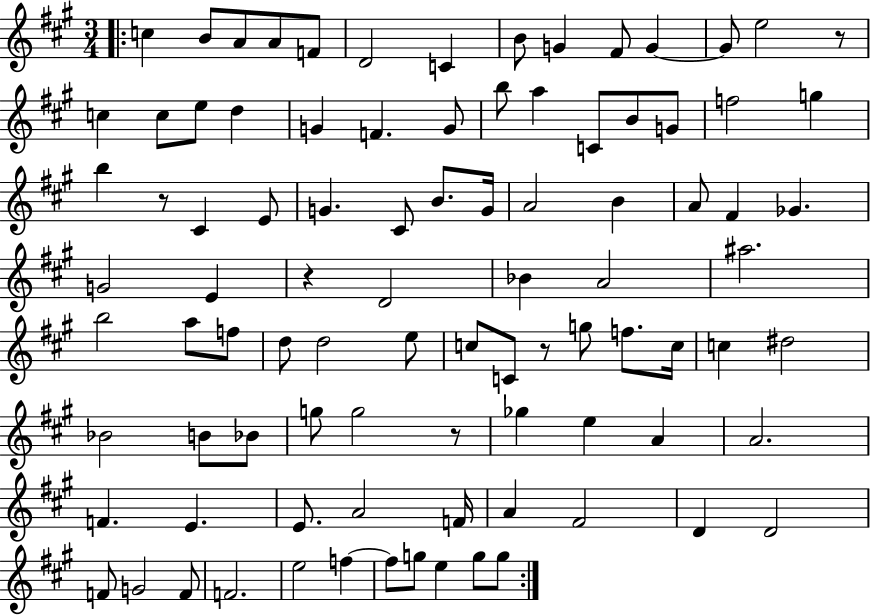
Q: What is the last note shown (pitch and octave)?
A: G5